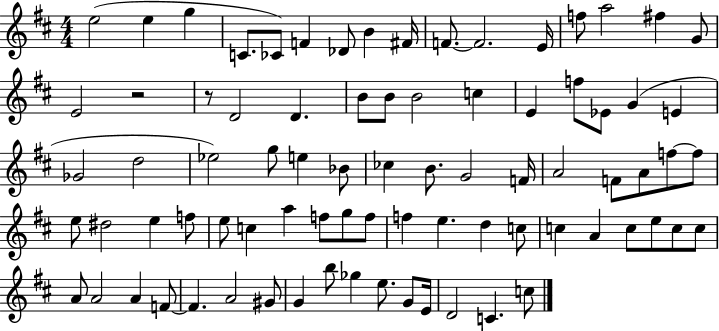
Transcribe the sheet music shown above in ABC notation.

X:1
T:
M:4/4
L:1/8
K:D
(e4 e2 g2 | =C3/2 _C) =F2 _D B2 ^F/2 | =F3/2- =F6 E/2 | =f a4 ^f2 G |
E4 z4 | z D4 D3 | B B B4 =c2 | E2 =f _E (G2 =E2 |
_G4 d4 | _e4) g =e2 _B | _c2 B3/2 G4 =F/2 | A4 =F A =f- =f |
e ^d4 e2 =f | e =c2 a2 =f g =f | =f2 e3 d2 =c | =c2 A2 =c e =c =c |
A A4 A2 =F- | =F3 A4 ^G | G2 b _g2 e3/2 =G E/2 | D4 =C3 =c |]